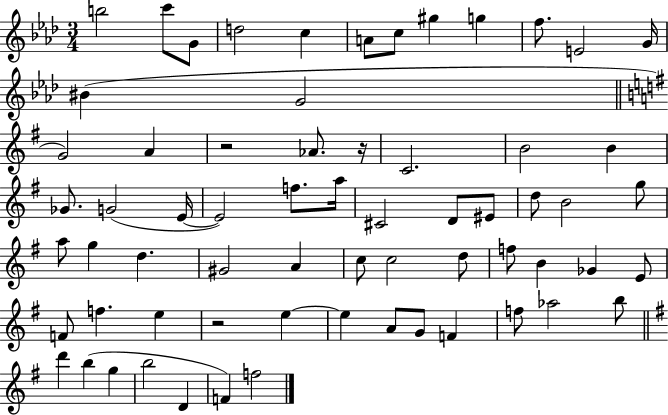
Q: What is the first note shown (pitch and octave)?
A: B5